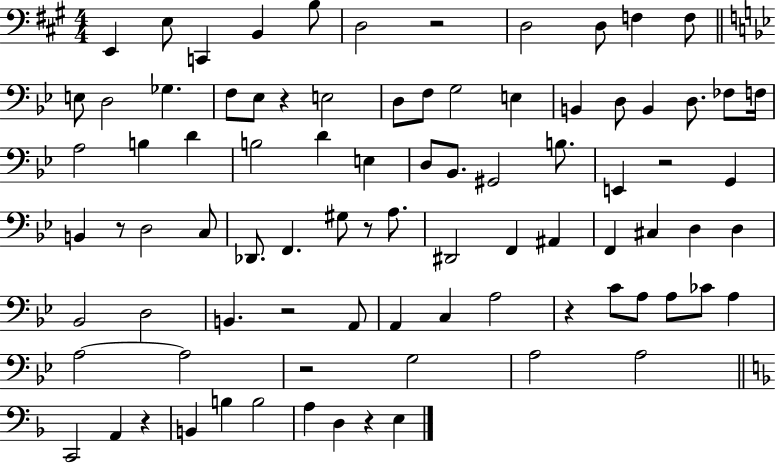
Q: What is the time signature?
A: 4/4